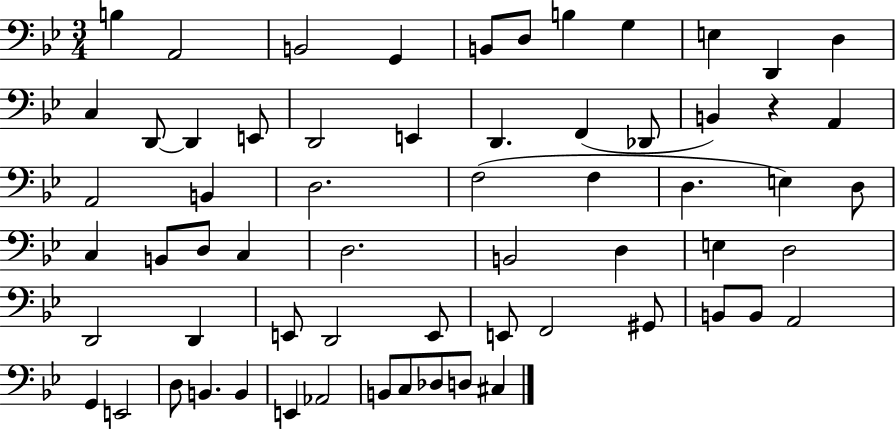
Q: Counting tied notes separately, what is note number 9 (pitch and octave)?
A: E3